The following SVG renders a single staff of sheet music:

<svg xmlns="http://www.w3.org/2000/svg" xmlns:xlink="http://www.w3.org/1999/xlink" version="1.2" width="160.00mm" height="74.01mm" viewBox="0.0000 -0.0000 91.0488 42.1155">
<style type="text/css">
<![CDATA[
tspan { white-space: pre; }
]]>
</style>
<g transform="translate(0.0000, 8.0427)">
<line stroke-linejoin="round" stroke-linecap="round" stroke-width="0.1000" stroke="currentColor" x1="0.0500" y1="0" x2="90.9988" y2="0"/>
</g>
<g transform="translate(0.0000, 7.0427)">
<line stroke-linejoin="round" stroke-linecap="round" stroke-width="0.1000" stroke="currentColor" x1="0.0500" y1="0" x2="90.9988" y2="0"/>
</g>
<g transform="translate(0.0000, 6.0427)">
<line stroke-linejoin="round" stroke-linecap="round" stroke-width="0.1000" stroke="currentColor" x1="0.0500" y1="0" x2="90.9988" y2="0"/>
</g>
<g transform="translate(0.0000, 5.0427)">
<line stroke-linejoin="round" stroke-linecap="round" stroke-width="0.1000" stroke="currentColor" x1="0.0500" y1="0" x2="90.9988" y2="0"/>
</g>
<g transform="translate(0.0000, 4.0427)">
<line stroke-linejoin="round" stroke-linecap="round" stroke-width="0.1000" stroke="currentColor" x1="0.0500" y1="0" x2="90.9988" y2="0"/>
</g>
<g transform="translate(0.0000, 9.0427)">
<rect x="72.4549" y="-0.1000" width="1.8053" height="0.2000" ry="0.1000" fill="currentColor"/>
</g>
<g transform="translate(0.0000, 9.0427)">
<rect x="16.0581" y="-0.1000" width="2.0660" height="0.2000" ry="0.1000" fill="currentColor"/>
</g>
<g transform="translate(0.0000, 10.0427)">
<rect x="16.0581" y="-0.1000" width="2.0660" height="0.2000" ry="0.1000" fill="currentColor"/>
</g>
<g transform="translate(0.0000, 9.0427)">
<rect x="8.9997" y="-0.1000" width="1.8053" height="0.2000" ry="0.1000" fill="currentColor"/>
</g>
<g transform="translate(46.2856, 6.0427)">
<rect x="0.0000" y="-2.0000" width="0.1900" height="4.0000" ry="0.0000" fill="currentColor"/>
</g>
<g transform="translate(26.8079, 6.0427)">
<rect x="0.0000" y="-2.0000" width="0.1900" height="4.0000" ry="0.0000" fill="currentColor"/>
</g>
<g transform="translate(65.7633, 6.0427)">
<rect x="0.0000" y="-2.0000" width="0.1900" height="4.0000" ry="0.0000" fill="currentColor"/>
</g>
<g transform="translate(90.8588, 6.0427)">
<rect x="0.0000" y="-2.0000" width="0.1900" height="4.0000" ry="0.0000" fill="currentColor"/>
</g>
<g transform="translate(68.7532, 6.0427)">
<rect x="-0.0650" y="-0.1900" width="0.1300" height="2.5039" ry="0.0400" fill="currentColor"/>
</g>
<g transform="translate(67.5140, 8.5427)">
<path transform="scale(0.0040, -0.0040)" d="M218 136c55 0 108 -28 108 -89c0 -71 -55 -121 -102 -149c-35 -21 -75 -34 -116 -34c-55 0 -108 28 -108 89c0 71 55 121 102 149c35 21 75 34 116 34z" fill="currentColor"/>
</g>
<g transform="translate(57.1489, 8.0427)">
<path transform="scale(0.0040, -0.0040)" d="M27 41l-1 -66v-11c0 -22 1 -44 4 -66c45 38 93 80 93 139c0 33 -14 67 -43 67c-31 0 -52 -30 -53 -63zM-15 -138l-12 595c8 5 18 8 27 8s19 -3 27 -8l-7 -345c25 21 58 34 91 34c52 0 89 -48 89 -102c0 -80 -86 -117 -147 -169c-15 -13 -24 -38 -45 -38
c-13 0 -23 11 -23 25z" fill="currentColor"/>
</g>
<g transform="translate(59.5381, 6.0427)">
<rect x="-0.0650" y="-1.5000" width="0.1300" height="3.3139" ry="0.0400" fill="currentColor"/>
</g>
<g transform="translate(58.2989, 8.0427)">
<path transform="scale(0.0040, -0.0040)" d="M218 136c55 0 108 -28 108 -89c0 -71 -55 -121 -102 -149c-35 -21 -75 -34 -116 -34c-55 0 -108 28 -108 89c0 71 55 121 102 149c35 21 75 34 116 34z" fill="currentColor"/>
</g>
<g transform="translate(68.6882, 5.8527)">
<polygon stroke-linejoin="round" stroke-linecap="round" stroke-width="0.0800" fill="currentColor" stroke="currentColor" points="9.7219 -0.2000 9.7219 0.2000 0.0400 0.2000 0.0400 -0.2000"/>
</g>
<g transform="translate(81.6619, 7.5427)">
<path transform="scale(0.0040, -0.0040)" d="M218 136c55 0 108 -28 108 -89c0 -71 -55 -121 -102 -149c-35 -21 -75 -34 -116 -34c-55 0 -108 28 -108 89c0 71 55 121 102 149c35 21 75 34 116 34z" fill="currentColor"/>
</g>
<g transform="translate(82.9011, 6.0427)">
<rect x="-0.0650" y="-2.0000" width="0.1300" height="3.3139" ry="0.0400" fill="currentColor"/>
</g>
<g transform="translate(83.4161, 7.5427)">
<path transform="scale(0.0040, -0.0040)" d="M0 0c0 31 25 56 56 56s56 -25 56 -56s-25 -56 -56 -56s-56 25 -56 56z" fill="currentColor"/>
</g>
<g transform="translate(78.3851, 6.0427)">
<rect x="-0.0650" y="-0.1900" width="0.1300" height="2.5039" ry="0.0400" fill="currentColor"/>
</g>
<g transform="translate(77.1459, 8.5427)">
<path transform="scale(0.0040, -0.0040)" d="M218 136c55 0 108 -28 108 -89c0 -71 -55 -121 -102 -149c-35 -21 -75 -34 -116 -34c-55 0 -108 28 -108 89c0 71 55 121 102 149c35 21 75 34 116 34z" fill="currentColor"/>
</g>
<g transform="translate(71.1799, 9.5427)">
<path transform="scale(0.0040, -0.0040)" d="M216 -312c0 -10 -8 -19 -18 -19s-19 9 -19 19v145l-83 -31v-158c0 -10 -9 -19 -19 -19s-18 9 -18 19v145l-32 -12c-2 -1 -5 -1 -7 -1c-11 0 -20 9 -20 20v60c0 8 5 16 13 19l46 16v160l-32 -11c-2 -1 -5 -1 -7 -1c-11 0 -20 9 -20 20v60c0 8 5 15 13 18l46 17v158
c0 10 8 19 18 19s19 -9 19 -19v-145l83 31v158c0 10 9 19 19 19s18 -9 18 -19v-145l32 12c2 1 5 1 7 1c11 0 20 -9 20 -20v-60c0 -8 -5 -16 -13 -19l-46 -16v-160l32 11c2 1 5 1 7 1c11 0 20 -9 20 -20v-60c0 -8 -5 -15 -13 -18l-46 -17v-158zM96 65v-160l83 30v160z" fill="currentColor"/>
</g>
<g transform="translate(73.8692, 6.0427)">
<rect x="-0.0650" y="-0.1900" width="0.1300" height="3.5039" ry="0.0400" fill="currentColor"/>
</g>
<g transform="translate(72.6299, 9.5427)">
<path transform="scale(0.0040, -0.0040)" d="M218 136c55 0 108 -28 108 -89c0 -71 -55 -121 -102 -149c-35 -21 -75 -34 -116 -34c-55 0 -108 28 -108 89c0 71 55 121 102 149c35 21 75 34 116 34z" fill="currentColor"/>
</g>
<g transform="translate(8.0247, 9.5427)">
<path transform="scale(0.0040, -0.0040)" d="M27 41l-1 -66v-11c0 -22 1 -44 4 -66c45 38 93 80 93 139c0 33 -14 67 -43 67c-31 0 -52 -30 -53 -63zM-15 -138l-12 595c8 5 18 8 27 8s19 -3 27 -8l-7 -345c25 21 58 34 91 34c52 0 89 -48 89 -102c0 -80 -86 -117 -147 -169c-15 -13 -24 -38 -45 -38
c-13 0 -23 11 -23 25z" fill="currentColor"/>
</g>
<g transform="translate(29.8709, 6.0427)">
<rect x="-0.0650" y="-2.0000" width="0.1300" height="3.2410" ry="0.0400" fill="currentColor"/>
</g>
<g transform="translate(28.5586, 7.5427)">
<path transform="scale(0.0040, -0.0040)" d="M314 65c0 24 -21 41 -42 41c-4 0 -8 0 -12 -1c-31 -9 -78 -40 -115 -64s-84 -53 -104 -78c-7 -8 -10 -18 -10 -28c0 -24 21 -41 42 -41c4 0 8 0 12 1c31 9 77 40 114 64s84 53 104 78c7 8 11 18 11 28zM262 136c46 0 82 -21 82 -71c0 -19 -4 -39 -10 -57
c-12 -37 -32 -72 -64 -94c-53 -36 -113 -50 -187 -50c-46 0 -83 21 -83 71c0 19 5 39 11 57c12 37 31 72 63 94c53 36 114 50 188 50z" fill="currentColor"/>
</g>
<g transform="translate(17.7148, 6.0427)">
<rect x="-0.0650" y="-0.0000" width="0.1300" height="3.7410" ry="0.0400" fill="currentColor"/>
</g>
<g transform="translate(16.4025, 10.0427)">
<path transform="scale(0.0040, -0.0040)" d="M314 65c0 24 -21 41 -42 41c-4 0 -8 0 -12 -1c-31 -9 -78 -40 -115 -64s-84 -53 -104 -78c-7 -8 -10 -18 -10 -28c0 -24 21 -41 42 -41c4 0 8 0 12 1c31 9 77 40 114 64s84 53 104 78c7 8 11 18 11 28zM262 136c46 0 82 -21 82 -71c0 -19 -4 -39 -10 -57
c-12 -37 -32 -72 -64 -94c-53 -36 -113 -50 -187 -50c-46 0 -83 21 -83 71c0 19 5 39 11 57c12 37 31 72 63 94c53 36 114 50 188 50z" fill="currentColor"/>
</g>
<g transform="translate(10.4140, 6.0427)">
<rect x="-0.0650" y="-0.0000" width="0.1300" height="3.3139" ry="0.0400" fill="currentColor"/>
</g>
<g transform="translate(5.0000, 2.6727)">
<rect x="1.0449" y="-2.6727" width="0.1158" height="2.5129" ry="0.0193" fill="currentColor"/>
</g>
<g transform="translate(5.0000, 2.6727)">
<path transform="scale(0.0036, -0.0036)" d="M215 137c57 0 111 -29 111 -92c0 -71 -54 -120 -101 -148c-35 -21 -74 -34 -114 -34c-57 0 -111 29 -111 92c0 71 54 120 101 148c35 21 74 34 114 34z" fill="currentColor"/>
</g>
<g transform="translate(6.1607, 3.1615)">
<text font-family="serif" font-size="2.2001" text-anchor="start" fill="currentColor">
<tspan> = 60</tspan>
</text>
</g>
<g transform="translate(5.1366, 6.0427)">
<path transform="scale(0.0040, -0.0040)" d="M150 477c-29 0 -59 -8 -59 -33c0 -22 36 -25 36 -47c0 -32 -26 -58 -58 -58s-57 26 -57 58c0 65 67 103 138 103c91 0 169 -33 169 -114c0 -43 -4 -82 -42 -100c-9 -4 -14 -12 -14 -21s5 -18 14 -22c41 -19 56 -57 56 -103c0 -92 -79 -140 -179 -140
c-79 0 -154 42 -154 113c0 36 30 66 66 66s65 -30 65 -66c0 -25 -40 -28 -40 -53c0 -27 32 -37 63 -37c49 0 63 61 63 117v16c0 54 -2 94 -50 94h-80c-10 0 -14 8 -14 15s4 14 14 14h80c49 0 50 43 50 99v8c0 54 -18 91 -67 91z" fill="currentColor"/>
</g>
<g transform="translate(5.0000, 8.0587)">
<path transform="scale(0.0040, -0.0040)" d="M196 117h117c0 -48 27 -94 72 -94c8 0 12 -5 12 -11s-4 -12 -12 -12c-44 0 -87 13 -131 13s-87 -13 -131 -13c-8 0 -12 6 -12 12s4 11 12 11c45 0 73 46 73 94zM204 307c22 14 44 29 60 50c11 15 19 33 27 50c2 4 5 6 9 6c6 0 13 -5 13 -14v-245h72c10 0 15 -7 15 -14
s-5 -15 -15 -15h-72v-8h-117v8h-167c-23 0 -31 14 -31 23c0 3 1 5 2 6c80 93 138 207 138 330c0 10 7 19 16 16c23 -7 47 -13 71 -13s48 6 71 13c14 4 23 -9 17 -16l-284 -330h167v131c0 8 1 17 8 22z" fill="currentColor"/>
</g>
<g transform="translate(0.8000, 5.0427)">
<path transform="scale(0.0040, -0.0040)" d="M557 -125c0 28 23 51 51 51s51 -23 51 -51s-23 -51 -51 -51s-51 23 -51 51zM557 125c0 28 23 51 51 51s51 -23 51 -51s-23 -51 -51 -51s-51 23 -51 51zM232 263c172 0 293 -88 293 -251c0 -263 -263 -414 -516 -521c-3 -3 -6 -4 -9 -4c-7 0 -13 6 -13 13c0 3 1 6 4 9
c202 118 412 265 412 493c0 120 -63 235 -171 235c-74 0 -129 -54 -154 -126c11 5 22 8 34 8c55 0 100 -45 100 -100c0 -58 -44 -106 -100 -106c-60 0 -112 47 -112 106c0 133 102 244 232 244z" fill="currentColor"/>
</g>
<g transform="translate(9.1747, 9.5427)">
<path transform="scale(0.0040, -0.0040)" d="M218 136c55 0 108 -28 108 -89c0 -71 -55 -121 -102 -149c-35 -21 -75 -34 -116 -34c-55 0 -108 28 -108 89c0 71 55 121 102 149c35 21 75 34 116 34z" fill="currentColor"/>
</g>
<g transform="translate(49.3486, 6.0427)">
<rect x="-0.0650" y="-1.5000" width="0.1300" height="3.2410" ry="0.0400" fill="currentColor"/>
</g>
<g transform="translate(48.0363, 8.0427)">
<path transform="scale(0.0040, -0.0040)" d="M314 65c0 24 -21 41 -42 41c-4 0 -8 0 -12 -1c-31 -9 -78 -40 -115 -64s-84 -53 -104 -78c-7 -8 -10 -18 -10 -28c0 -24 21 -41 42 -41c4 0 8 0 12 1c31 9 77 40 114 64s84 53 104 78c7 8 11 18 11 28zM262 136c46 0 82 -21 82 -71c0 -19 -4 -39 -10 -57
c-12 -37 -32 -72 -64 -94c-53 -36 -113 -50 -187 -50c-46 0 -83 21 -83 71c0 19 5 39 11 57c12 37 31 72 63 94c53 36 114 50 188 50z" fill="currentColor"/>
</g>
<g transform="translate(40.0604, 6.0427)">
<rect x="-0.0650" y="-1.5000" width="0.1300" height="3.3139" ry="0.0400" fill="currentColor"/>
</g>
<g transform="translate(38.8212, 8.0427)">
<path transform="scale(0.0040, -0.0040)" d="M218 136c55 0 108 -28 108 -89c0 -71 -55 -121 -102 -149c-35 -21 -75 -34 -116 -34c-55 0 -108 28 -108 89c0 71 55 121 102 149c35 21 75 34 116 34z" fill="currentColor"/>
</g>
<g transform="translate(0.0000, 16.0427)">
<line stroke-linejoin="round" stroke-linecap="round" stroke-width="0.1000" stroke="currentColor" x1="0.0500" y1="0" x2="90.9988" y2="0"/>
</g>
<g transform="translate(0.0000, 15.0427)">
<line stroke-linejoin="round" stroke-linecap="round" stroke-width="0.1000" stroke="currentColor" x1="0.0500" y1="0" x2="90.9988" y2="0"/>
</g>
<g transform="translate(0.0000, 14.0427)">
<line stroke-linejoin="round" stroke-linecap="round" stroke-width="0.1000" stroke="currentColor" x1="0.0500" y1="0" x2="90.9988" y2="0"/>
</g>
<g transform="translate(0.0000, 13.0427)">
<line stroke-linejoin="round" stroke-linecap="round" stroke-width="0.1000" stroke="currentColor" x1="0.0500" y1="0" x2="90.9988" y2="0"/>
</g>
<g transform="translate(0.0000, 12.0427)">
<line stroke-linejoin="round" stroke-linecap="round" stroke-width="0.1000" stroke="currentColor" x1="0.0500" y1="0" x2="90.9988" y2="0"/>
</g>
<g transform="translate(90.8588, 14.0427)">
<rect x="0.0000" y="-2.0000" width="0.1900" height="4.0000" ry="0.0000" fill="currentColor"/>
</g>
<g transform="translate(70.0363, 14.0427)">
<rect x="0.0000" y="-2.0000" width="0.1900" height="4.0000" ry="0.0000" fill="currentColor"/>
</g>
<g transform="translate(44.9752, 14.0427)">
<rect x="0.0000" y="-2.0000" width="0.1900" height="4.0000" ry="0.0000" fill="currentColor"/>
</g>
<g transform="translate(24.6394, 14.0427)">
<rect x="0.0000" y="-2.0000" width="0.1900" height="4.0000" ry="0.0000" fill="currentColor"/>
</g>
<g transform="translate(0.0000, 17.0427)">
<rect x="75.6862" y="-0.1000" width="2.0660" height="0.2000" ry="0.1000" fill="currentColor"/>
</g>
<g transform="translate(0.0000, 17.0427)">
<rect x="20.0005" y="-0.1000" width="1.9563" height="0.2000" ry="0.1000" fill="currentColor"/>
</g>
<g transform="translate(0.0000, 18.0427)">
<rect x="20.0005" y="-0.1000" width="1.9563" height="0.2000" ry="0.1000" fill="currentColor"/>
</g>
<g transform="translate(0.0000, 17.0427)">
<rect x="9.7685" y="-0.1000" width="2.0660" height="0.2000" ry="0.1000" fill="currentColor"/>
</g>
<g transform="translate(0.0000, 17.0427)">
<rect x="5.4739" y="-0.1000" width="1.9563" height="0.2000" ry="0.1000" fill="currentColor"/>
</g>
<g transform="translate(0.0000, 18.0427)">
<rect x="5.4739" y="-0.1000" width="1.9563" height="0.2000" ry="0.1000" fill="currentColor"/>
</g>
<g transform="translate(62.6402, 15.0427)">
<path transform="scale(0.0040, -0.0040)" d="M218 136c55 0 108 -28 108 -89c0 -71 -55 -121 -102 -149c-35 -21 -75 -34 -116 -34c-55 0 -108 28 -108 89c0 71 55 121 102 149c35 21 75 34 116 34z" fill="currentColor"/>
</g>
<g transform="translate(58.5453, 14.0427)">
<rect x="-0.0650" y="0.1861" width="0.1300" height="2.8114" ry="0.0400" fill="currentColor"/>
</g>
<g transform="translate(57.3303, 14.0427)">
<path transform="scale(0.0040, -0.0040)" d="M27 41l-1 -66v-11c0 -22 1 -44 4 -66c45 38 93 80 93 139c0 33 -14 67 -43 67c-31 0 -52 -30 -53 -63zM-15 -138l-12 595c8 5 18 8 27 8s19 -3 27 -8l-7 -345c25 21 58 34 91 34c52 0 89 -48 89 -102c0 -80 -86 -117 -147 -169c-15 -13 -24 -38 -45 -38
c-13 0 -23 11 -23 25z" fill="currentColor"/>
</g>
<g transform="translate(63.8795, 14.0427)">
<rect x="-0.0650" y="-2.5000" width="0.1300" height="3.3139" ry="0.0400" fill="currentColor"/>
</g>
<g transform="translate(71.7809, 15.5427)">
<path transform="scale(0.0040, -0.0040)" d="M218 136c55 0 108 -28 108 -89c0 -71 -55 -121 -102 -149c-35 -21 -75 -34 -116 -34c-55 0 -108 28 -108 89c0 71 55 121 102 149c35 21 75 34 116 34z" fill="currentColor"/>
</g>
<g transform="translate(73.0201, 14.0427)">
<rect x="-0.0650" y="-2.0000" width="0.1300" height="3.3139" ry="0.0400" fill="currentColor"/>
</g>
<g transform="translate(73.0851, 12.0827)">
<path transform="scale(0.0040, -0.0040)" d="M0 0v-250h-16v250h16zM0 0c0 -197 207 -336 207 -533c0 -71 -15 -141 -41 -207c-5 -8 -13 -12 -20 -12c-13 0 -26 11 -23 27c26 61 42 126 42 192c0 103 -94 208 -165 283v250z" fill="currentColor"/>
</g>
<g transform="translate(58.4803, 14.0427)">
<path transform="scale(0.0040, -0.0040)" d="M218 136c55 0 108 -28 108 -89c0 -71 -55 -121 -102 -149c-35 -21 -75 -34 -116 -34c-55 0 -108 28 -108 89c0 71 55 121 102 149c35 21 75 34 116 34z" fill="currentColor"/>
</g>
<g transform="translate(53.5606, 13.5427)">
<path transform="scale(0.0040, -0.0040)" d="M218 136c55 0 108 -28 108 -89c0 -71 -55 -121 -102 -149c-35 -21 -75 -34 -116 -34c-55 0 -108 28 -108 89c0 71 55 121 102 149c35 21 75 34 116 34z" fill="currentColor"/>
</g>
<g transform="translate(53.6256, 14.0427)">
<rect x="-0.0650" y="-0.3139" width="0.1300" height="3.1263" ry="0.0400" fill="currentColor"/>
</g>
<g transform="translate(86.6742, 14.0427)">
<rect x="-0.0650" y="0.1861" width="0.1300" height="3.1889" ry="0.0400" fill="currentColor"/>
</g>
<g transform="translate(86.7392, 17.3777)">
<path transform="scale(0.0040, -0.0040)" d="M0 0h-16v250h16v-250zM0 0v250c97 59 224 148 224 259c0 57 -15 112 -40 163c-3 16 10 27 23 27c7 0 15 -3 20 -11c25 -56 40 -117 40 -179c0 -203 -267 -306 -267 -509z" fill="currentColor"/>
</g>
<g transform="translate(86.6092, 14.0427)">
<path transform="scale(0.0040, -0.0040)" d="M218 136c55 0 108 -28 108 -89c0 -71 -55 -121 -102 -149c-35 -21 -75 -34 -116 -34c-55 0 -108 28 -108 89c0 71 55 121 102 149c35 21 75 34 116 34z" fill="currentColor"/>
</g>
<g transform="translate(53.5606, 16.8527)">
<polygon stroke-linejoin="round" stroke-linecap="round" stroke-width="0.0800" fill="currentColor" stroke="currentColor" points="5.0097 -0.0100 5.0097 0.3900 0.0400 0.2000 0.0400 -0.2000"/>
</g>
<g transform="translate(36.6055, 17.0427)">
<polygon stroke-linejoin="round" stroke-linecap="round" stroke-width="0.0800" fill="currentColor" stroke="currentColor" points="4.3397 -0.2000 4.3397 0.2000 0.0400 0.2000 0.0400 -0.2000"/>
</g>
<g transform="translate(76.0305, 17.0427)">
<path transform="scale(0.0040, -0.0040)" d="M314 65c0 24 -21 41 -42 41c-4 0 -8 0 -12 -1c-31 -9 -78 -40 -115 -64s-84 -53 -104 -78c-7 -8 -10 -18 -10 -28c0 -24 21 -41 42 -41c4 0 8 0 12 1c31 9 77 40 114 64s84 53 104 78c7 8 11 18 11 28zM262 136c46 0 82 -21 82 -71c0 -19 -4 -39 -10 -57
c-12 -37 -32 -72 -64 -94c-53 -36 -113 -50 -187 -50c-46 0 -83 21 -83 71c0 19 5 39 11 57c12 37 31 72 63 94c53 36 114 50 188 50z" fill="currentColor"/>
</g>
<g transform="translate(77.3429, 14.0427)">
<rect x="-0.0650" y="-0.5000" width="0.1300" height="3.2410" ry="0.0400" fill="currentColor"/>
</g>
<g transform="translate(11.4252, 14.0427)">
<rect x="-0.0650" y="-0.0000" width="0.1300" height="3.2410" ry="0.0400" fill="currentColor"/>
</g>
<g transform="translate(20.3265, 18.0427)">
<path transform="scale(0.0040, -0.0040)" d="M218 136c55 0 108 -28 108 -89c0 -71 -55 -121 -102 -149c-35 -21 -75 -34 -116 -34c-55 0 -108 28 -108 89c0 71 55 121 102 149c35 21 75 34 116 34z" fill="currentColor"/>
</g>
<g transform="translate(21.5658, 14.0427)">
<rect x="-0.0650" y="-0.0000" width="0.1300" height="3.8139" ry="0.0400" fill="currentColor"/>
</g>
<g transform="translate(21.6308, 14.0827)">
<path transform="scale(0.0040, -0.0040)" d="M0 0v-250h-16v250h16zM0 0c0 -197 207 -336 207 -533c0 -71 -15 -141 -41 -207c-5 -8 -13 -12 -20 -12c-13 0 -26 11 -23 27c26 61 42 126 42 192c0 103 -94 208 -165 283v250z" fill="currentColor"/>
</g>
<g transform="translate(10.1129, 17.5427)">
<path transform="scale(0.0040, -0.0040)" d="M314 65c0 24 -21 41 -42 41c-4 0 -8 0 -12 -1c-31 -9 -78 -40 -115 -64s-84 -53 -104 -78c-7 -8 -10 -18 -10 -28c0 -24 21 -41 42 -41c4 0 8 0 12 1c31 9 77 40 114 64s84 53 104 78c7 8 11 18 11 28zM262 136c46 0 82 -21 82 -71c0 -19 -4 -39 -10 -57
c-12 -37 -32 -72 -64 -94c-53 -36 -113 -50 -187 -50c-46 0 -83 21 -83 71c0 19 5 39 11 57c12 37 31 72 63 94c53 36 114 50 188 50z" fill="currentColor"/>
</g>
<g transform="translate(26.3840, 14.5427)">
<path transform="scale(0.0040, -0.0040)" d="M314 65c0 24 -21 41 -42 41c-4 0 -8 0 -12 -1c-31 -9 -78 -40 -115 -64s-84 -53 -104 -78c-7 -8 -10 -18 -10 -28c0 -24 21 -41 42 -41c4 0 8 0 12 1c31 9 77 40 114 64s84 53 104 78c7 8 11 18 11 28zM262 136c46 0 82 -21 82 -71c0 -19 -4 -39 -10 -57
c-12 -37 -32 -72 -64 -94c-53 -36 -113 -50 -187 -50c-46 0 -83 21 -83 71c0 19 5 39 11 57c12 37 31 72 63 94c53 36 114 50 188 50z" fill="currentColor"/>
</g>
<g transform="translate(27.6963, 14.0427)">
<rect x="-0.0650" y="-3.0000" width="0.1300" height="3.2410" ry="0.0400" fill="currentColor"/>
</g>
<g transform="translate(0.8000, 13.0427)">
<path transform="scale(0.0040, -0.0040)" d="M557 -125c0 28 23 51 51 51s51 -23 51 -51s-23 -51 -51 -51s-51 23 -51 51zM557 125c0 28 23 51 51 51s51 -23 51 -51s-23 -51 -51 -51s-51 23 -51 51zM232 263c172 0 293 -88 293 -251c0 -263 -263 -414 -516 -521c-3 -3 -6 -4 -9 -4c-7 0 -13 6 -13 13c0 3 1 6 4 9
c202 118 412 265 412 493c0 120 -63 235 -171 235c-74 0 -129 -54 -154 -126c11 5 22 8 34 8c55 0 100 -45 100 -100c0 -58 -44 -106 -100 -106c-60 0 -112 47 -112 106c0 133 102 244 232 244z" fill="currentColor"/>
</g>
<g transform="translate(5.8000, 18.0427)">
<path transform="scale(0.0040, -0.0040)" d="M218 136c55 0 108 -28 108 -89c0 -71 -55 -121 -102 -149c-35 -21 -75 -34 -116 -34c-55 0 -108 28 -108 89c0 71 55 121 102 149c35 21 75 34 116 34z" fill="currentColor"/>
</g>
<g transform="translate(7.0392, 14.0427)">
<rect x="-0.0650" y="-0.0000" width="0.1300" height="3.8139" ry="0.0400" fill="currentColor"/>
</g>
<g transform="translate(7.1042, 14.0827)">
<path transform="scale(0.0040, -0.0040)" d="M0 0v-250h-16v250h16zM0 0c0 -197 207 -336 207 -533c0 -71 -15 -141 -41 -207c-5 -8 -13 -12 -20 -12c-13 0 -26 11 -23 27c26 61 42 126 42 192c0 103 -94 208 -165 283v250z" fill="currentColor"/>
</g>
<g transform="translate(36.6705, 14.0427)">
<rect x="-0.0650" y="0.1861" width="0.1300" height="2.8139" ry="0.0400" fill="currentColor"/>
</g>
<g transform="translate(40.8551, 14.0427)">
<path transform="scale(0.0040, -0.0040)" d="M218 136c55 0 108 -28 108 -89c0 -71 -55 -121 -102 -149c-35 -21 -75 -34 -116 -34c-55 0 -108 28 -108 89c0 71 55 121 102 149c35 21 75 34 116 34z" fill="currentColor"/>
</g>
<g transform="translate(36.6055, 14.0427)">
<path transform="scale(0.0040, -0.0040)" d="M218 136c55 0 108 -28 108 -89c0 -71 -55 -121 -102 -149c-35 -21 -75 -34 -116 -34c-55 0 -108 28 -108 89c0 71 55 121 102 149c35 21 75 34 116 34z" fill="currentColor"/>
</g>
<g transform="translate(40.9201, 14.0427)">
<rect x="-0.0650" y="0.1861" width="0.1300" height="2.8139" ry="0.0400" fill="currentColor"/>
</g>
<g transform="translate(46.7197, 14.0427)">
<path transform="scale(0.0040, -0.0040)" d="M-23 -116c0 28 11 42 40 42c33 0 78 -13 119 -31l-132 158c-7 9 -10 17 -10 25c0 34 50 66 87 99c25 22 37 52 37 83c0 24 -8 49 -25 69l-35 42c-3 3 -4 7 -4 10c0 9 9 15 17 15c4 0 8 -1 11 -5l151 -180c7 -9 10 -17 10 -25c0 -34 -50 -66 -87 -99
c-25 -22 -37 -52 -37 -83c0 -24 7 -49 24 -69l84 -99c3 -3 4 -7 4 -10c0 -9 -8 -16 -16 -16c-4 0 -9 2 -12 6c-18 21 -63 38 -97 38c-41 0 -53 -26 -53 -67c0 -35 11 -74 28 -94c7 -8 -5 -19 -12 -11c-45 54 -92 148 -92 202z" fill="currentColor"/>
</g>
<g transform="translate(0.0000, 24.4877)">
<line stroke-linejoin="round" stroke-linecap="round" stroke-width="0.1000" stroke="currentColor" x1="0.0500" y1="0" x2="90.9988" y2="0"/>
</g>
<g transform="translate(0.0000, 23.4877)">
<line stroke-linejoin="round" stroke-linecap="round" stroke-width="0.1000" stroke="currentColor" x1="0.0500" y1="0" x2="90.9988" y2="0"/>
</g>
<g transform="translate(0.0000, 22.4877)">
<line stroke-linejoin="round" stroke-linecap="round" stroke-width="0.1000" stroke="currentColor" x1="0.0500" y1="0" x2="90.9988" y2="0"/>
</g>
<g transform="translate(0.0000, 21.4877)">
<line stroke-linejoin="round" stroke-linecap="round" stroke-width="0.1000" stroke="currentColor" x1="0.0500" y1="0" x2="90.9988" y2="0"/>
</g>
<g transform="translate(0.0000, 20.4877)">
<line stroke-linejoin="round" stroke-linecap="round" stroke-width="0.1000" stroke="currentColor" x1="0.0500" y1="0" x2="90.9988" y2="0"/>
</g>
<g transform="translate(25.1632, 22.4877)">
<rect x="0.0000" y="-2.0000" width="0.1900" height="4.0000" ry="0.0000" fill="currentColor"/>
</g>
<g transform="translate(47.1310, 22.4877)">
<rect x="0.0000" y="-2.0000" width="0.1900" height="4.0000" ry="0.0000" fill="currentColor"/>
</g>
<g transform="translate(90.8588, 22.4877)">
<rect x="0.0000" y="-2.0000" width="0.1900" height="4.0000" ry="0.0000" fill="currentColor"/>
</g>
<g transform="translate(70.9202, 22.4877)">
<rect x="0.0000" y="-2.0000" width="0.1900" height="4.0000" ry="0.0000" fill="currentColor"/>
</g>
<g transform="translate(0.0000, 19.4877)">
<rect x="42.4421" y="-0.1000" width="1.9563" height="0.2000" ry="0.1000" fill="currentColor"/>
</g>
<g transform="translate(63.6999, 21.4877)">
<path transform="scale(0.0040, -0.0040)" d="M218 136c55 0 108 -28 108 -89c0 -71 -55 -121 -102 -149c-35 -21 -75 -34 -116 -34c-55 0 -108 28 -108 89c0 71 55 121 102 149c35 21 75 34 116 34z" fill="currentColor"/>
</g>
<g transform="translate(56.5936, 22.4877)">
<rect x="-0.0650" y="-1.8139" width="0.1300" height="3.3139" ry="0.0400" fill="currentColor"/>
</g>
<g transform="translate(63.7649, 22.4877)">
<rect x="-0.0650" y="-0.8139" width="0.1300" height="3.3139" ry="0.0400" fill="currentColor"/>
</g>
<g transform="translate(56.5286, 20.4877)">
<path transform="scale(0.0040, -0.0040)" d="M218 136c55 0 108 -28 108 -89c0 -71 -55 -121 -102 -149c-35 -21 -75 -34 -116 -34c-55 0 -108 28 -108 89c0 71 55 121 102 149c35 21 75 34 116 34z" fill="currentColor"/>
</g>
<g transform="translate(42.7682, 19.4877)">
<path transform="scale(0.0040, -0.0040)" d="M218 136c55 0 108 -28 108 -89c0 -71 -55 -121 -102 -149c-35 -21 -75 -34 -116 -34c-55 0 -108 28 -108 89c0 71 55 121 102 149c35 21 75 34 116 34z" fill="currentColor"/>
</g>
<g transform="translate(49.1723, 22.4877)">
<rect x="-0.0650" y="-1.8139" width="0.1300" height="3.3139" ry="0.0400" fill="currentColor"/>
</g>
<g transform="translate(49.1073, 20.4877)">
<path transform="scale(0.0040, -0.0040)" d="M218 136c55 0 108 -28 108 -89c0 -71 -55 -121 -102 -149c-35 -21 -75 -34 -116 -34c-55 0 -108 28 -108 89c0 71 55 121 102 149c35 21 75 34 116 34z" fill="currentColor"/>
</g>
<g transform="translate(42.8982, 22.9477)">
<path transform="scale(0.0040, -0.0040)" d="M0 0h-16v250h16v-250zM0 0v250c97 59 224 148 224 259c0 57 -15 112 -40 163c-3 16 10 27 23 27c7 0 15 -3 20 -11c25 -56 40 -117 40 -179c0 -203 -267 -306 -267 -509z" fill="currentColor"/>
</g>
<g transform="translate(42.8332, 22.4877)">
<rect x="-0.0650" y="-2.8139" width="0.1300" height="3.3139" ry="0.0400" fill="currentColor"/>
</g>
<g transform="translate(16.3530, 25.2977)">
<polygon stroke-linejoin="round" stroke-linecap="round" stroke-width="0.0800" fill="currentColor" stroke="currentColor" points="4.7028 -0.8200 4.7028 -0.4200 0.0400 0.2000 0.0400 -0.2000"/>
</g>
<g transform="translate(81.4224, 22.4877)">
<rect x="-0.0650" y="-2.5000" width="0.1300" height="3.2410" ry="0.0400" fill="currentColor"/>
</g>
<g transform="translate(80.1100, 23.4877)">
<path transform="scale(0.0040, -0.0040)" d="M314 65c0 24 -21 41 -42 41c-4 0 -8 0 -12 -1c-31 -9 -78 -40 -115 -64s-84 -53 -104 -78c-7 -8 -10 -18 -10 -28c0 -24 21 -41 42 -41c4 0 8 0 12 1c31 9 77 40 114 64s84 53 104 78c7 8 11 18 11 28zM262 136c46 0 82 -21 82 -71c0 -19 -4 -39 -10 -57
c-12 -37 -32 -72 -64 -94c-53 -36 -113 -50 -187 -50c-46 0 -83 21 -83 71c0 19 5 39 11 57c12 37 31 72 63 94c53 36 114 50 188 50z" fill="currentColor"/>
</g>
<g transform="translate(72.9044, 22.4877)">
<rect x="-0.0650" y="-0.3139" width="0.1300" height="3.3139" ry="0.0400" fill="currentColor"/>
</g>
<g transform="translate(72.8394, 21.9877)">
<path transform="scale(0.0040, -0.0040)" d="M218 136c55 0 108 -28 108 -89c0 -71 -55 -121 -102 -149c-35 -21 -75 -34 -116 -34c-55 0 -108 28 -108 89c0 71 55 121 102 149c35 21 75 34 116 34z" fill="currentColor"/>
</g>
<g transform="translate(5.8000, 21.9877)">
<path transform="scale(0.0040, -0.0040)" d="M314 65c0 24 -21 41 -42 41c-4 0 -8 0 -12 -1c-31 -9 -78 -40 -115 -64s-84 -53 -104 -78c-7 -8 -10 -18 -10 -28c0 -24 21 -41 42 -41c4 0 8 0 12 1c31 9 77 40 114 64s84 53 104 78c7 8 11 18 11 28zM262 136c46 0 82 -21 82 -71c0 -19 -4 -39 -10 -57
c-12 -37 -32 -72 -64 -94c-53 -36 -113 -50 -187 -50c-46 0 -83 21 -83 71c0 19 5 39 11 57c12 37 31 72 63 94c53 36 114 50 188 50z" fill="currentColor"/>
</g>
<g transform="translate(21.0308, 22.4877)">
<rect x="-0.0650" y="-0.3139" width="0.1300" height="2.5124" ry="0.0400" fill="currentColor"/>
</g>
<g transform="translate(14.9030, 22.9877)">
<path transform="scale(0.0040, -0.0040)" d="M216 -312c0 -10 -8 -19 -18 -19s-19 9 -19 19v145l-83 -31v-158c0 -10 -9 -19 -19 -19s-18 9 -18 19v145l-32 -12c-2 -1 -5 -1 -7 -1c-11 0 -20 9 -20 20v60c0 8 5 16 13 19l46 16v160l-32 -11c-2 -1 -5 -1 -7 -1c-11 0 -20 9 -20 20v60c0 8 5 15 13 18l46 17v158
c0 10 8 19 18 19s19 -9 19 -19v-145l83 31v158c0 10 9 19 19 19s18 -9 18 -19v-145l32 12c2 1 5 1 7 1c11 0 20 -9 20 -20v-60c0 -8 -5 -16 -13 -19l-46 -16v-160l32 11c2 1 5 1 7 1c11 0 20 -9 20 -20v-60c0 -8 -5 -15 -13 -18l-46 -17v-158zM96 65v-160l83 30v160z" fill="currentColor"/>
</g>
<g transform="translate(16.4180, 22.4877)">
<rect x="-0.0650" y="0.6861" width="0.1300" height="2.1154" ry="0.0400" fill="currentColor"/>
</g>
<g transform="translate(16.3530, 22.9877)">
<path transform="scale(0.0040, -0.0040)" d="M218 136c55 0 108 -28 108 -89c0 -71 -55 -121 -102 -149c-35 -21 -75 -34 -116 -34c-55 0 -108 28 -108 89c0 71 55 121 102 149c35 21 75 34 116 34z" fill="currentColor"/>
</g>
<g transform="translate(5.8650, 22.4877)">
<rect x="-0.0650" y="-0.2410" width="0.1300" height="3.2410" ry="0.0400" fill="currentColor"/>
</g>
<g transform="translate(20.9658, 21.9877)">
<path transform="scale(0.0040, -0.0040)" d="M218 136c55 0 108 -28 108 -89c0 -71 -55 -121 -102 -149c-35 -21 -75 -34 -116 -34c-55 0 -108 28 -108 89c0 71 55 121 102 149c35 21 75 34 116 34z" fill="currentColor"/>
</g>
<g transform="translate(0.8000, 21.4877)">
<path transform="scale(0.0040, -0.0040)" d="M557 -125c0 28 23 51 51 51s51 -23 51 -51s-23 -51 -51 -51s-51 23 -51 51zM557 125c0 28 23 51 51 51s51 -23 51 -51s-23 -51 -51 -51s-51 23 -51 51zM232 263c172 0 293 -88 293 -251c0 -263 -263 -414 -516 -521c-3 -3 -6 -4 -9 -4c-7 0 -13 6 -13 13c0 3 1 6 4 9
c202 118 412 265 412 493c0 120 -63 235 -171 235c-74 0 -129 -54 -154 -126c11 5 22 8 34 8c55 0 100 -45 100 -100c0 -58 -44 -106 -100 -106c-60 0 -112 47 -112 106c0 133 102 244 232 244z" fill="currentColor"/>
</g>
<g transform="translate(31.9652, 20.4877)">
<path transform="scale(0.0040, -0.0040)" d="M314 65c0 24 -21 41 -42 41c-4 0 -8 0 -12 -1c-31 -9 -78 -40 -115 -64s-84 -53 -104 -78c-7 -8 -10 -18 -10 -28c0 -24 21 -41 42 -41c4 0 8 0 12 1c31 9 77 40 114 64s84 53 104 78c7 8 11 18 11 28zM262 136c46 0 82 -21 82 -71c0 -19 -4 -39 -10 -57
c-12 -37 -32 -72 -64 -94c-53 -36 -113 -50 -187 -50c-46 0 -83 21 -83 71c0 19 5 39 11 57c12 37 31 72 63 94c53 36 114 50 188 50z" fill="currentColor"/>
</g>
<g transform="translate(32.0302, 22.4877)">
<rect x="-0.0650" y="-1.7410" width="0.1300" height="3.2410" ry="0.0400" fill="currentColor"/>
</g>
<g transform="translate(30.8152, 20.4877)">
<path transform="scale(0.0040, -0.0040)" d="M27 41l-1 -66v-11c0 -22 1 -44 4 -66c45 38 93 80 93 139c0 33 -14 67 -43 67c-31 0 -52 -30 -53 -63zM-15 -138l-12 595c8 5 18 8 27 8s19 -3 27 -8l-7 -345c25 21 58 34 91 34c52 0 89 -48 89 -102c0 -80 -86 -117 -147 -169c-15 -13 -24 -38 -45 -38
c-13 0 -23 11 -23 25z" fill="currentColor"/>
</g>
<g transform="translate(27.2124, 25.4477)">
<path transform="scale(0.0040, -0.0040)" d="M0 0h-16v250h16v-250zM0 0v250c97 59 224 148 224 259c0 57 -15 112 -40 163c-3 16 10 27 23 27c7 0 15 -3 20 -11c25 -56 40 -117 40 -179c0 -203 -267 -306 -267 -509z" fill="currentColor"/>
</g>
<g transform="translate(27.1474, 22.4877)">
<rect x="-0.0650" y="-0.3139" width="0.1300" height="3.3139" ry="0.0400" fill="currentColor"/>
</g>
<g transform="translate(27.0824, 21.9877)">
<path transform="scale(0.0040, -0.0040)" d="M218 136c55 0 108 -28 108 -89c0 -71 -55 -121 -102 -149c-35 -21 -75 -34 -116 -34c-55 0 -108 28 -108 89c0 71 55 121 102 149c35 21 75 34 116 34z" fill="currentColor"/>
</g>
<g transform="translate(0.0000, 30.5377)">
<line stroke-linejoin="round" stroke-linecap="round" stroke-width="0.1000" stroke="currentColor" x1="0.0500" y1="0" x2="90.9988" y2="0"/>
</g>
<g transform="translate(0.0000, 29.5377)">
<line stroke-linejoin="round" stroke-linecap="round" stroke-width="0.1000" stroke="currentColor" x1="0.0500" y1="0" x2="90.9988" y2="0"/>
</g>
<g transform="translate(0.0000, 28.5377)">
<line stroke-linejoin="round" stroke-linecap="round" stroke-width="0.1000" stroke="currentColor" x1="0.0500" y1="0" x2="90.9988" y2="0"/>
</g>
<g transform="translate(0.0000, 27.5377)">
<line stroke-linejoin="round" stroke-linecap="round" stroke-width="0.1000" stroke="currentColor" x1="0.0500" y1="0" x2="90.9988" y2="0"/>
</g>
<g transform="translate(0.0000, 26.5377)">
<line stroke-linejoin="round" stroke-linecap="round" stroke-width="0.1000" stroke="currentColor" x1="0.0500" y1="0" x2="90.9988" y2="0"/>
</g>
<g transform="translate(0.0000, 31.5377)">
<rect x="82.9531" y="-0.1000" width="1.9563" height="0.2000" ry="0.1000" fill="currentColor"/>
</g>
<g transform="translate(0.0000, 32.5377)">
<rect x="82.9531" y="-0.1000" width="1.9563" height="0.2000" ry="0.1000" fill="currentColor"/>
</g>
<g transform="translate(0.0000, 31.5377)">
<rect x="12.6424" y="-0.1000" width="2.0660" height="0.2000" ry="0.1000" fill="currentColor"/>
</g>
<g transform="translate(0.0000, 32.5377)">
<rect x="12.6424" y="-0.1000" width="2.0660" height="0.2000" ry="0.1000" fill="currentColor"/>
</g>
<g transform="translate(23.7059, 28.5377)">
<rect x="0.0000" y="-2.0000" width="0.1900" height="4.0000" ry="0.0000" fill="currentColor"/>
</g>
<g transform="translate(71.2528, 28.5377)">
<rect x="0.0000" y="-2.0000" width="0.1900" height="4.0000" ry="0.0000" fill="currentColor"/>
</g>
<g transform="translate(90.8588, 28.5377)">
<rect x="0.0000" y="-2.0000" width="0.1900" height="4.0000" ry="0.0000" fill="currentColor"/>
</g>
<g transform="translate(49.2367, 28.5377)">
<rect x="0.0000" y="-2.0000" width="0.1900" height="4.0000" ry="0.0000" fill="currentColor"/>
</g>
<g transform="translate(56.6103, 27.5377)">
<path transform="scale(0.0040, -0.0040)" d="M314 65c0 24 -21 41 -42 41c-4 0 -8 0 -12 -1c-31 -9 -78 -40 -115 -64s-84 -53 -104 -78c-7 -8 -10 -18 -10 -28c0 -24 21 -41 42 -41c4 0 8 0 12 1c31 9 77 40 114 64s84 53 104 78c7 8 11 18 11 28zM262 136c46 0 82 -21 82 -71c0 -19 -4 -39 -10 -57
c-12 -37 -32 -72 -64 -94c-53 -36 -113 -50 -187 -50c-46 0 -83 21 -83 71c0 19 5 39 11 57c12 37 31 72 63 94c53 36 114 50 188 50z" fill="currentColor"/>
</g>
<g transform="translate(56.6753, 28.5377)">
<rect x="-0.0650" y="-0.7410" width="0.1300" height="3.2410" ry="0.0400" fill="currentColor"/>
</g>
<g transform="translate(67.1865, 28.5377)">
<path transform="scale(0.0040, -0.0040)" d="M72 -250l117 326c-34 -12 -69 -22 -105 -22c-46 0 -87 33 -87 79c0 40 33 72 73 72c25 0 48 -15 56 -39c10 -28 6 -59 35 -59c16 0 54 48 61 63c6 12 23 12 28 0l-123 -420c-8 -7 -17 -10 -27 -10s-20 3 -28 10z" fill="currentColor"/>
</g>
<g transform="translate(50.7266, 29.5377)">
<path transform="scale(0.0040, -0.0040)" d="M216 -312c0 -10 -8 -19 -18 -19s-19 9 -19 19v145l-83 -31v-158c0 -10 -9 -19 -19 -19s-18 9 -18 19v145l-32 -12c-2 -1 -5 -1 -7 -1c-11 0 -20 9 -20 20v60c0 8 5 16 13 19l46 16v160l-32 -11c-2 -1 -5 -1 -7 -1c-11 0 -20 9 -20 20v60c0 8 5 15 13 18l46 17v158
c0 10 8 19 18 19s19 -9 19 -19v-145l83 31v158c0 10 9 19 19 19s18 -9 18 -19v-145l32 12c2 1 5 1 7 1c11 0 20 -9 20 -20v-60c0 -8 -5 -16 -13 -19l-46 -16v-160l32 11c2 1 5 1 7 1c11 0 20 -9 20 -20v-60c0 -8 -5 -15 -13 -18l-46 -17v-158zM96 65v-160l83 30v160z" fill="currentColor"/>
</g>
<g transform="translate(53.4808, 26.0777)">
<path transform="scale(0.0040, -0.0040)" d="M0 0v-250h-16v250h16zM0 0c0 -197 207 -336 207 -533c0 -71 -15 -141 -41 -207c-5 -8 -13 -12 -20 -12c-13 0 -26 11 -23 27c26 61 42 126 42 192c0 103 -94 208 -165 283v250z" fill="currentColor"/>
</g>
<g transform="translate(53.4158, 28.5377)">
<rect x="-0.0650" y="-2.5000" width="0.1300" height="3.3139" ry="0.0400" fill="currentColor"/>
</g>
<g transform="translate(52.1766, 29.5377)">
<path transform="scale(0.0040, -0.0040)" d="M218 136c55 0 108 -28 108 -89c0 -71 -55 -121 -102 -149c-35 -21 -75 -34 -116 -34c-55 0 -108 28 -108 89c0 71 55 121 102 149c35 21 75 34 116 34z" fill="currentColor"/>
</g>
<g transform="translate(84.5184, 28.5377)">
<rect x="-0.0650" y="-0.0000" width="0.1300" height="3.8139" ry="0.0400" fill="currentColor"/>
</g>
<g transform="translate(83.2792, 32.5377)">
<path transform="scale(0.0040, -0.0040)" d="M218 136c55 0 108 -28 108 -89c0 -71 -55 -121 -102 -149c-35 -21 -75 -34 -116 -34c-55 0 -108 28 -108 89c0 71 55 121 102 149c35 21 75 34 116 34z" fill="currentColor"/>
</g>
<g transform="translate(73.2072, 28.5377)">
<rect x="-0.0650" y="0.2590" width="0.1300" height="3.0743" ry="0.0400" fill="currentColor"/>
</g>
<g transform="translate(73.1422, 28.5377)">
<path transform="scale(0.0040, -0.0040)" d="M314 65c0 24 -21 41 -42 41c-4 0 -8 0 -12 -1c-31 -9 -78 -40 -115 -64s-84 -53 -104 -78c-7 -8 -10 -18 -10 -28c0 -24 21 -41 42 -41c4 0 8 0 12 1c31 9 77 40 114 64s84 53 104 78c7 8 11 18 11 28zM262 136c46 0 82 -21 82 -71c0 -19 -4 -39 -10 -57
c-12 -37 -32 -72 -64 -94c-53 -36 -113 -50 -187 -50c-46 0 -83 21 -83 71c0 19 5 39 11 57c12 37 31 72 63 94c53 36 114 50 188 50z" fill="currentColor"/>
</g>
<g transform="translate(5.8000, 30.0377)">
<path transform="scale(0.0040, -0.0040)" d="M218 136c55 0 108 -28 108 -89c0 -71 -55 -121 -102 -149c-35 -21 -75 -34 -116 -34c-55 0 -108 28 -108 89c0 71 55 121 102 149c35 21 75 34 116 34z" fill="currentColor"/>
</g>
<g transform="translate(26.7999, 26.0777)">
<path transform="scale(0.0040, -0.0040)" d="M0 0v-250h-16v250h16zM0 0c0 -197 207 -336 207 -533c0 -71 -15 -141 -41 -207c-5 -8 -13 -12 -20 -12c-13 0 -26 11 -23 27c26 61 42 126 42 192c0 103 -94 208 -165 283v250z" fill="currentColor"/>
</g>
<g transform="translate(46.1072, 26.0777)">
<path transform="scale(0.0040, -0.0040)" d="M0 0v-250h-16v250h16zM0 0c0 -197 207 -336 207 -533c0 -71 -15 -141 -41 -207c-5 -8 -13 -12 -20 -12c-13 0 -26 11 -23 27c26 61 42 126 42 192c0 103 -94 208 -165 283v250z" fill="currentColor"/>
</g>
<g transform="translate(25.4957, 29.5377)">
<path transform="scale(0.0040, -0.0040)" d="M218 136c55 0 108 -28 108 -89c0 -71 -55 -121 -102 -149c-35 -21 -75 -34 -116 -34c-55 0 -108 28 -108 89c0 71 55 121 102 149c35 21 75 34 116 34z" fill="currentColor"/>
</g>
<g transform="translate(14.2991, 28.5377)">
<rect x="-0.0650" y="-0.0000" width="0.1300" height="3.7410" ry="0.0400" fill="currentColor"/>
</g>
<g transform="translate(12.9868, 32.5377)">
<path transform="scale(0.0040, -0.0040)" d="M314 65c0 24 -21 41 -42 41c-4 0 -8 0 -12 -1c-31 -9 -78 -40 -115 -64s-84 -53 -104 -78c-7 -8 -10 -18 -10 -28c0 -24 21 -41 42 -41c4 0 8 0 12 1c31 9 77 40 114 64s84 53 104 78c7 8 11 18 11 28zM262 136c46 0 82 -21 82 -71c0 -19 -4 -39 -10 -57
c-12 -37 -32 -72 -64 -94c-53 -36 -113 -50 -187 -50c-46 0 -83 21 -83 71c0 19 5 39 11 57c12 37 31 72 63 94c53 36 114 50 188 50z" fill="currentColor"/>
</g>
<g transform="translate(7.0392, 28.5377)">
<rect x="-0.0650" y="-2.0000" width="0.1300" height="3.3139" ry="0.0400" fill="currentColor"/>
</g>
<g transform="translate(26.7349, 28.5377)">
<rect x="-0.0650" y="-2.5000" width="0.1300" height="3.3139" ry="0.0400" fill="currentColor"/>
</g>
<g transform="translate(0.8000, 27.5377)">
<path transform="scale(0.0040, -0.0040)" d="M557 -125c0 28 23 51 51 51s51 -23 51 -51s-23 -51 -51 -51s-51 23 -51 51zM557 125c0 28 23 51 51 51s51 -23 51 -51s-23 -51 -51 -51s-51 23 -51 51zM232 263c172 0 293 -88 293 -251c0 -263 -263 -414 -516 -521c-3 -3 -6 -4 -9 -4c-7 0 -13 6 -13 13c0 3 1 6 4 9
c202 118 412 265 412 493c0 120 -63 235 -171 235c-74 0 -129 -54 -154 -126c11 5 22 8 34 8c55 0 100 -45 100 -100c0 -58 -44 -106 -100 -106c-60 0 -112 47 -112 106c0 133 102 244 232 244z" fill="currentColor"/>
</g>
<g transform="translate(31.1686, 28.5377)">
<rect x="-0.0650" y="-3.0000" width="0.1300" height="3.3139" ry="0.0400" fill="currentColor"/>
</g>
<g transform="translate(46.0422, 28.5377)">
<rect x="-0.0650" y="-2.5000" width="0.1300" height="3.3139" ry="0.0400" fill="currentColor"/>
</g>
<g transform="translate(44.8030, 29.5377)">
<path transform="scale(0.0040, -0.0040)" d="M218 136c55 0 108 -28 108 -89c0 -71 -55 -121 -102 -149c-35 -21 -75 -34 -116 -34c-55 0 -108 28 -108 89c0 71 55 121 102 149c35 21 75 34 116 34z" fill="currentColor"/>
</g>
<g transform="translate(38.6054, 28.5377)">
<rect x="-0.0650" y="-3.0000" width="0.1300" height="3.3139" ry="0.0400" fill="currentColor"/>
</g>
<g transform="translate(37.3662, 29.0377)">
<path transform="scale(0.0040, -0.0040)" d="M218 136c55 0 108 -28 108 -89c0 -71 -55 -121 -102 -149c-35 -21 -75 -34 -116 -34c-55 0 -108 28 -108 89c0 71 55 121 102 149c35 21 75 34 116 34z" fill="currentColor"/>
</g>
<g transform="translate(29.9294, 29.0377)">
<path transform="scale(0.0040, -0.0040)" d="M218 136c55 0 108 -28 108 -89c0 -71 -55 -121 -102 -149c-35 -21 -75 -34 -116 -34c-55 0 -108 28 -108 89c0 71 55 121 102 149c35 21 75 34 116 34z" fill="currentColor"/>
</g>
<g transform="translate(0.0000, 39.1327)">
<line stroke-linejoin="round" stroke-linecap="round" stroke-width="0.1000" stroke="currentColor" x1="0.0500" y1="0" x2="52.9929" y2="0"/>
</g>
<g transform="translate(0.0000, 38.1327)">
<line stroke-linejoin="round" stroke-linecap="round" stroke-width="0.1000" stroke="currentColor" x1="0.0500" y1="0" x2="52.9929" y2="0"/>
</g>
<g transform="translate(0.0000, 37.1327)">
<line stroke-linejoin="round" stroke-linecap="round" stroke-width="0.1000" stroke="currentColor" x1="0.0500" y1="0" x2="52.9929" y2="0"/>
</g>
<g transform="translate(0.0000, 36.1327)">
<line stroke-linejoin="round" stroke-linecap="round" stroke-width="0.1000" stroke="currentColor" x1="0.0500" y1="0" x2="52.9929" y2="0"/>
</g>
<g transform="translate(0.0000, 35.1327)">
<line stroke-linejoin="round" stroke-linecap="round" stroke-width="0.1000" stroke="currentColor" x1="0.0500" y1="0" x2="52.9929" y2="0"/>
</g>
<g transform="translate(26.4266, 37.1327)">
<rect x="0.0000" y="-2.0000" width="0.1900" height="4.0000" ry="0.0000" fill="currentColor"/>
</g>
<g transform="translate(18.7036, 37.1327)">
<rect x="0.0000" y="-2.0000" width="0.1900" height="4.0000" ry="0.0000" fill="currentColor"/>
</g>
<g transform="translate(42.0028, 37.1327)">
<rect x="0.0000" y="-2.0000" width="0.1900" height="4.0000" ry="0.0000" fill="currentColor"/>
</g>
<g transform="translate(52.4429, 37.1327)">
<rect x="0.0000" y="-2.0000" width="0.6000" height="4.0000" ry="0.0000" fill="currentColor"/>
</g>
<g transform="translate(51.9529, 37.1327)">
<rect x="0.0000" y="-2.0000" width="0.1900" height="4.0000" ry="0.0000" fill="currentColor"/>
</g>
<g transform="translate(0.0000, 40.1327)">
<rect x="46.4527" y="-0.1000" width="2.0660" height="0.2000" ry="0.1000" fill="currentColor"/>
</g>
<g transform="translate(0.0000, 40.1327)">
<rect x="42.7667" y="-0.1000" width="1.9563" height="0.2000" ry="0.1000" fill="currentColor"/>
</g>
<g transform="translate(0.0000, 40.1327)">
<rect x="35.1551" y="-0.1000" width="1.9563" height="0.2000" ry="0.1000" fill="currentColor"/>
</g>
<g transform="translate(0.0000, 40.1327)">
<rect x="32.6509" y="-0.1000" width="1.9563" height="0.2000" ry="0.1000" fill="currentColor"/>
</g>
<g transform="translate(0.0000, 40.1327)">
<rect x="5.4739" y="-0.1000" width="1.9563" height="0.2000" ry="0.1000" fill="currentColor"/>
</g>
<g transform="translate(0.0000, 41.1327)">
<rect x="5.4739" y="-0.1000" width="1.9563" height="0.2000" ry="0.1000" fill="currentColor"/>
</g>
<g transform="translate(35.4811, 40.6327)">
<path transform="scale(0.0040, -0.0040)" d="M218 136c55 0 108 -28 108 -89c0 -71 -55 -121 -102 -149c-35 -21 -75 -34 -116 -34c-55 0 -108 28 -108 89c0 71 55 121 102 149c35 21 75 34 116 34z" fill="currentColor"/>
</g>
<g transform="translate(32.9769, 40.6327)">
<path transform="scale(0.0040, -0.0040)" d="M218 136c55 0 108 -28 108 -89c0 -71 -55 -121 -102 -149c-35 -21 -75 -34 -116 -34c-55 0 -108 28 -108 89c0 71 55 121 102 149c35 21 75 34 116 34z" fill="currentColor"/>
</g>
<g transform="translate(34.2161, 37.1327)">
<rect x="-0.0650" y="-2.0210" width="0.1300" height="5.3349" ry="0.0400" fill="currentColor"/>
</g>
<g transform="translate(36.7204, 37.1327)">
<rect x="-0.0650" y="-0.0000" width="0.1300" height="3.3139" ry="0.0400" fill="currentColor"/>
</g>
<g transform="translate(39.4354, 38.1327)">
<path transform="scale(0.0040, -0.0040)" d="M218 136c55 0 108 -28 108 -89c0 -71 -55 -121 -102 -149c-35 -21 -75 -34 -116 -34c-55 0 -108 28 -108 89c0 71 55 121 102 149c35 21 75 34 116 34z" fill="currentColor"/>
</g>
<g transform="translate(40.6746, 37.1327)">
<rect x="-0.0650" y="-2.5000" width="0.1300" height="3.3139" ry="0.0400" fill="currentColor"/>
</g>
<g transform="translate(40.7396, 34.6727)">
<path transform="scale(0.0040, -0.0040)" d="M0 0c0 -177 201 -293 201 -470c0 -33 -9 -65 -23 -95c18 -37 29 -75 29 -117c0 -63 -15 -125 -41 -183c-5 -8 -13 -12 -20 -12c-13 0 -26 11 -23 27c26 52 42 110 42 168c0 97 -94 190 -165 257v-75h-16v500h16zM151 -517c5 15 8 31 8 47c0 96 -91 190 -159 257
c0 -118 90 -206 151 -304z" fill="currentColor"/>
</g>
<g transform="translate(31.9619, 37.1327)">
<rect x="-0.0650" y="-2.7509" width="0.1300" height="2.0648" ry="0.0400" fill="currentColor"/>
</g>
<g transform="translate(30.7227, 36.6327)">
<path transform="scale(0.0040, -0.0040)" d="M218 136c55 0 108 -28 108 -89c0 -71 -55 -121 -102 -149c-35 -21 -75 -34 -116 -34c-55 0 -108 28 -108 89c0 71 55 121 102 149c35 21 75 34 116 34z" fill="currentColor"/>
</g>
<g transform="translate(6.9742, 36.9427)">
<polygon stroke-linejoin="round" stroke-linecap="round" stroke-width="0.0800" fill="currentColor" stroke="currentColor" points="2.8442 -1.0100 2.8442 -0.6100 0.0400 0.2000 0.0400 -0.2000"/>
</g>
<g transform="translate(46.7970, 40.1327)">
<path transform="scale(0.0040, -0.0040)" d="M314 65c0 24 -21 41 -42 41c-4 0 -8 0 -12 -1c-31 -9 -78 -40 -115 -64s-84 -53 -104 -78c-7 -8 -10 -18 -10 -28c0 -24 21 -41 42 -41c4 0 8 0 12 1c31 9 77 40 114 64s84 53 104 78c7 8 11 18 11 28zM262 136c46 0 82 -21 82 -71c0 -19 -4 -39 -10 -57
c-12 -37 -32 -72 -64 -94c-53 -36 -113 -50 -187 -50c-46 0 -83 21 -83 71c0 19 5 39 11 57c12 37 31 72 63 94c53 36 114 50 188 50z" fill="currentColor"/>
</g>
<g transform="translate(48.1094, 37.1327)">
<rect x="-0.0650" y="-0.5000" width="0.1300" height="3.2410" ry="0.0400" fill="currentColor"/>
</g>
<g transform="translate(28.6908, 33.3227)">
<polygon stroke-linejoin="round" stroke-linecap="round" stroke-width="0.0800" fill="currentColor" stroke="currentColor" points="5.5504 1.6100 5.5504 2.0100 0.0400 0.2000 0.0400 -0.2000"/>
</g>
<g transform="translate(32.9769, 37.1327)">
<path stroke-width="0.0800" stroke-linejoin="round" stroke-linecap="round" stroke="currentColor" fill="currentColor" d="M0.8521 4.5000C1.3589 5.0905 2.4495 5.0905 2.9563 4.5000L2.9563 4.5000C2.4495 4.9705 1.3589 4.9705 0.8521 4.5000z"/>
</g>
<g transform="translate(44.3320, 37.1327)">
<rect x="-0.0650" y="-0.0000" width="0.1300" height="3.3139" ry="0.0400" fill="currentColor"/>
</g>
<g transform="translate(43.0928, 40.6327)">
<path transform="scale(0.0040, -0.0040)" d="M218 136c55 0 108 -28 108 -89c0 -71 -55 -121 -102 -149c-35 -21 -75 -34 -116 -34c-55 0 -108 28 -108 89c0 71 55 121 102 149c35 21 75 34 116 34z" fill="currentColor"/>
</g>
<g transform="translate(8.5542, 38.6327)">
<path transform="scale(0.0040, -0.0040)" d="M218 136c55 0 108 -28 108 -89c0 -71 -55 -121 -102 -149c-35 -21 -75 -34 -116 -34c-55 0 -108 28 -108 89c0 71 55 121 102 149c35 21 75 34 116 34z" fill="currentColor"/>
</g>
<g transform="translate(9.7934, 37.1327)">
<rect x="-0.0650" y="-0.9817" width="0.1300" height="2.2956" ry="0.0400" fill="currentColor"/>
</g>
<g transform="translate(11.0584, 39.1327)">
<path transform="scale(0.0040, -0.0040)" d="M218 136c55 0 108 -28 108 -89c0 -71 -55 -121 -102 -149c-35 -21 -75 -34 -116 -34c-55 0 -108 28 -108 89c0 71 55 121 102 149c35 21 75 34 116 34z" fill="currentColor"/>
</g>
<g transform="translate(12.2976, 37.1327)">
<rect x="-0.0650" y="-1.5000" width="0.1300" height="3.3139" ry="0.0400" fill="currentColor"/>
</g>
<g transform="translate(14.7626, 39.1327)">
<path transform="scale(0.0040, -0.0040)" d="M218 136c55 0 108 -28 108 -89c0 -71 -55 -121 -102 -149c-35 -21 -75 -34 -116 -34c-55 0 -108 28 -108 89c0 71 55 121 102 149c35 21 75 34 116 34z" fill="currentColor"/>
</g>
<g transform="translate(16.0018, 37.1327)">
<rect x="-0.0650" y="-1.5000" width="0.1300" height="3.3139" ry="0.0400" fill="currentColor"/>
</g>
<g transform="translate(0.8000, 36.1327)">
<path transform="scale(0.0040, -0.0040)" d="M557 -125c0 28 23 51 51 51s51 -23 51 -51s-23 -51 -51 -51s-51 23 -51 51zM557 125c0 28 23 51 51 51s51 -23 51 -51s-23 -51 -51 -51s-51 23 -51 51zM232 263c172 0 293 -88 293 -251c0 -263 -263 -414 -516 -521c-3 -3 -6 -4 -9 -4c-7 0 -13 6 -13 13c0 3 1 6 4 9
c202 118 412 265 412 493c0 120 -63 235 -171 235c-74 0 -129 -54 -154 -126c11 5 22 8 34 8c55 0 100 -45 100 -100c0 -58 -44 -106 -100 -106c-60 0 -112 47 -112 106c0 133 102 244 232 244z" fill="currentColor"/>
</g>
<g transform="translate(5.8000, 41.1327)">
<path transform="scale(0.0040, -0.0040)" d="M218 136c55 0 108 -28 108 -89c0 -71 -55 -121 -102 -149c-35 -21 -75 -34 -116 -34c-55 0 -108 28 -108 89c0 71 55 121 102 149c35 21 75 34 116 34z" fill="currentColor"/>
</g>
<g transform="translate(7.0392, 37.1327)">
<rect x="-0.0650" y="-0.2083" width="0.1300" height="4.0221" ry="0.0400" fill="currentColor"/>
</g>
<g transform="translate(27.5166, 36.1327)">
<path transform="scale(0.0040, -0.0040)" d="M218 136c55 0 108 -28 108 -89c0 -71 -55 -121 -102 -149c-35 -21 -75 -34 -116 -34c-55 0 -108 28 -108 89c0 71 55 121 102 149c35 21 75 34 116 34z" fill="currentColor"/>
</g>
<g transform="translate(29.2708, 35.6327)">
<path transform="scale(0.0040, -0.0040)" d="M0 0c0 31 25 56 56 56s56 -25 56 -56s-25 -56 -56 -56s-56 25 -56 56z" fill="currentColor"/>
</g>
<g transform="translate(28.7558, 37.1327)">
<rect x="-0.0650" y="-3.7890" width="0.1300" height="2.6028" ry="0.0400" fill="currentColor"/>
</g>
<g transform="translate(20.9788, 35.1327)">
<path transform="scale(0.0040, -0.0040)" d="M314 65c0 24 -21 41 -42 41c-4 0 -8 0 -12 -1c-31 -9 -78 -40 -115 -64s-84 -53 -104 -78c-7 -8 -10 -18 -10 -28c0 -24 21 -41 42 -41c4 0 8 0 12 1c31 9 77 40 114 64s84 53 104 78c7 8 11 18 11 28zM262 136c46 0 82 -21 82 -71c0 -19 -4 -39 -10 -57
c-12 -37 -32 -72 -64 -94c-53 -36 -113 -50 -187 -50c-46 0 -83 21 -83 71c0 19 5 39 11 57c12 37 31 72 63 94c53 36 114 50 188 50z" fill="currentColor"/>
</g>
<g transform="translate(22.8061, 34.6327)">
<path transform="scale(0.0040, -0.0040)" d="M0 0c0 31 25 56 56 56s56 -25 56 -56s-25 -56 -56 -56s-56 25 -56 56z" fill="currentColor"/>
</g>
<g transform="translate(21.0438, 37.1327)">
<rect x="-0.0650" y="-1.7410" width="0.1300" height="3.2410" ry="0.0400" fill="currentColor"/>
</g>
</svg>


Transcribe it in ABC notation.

X:1
T:
M:3/4
L:1/8
Q:1/4=60
K:C clef=bass
_D,,2 C,,4 | A,,4 G,,2 | G,,4 _G,,2 | F,, ^D,, F,, A,,3 |
C,, D,,4 C,, | C,4 D, D, | z2 E, _D, B,,2 | A,, E,,4 D, |
E,4 ^C, E, | E, _A,4 C | A,2 A,2 F,2 | E,2 B,,4 |
A,,2 C,,4 | B,, C,2 C,2 B,, | ^B,, F,4 z | D,4 C,,2 |
C,, A,, G,,2 G,,2 | A,6 | F,3/2 E, D,,- D,,2 B,,/2 | D,,2 E,,4 |]